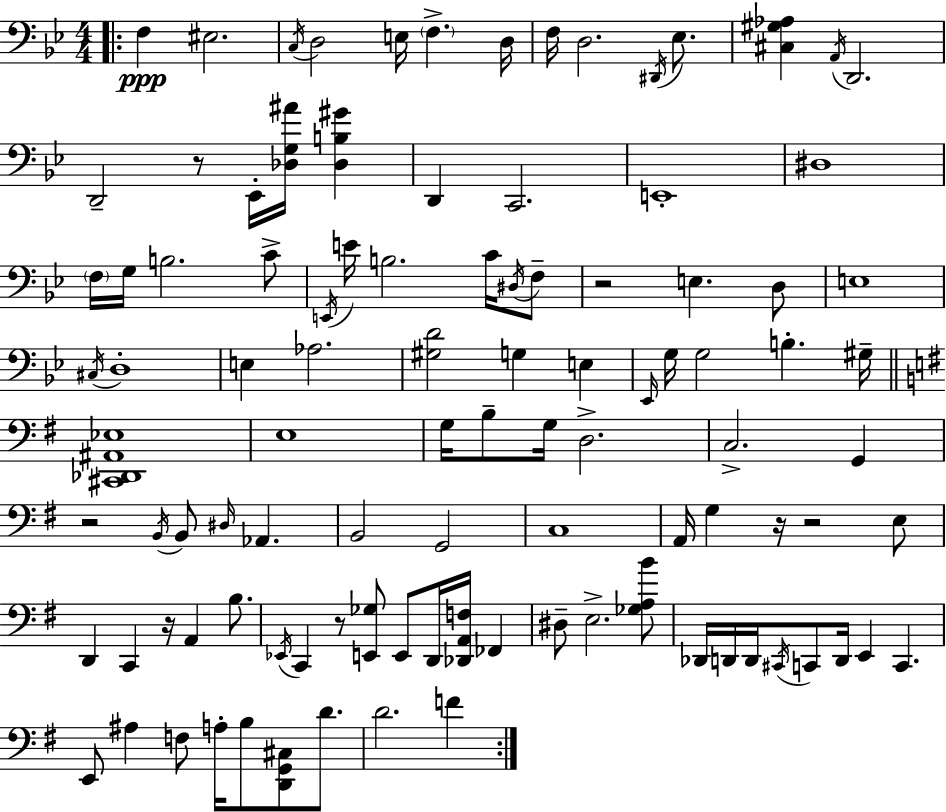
F3/q E#3/h. {C3/s} D3/h E3/s F3/q. D3/s F3/s D3/h. {D#2/s} Eb3/e. [C#3,G#3,Ab3]/q {A2/s} D2/h. D2/h R/e Eb2/s [Db3,G3,A#4]/s [Db3,B3,G#4]/q D2/q C2/h. E2/w D#3/w F3/s G3/s B3/h. C4/e {E2/s} E4/s B3/h. C4/s {D#3/s} F3/e R/h E3/q. D3/e E3/w {C#3/s} D3/w E3/q Ab3/h. [G#3,D4]/h G3/q E3/q {Eb2/s} G3/s G3/h B3/q. G#3/s [C#2,Db2,A#2,Eb3]/w E3/w G3/s B3/e G3/s D3/h. C3/h. G2/q R/h {B2/s} B2/e {D#3/s} Ab2/q. B2/h G2/h C3/w A2/s G3/q R/s R/h E3/e D2/q C2/q R/s A2/q B3/e. {Eb2/s} C2/q R/e [E2,Gb3]/e E2/e D2/s [Db2,A2,F3]/s Fb2/q D#3/e E3/h. [Gb3,A3,B4]/e Db2/s D2/s D2/s {C#2/s} C2/e D2/s E2/q C2/q. E2/e A#3/q F3/e A3/s B3/e [D2,G2,C#3]/e D4/e. D4/h. F4/q